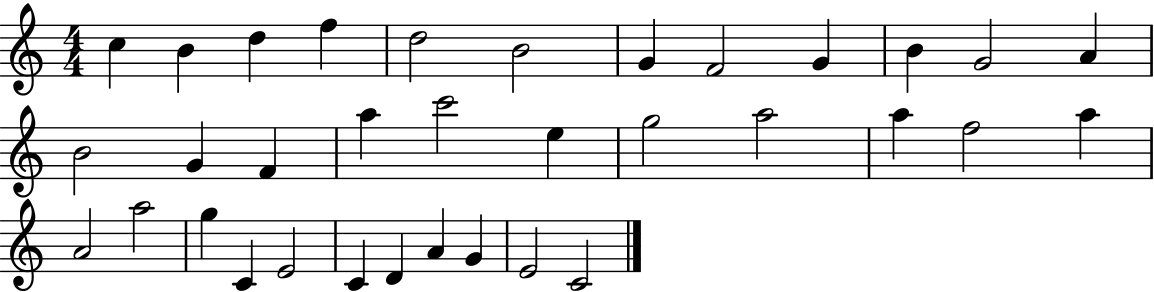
C5/q B4/q D5/q F5/q D5/h B4/h G4/q F4/h G4/q B4/q G4/h A4/q B4/h G4/q F4/q A5/q C6/h E5/q G5/h A5/h A5/q F5/h A5/q A4/h A5/h G5/q C4/q E4/h C4/q D4/q A4/q G4/q E4/h C4/h